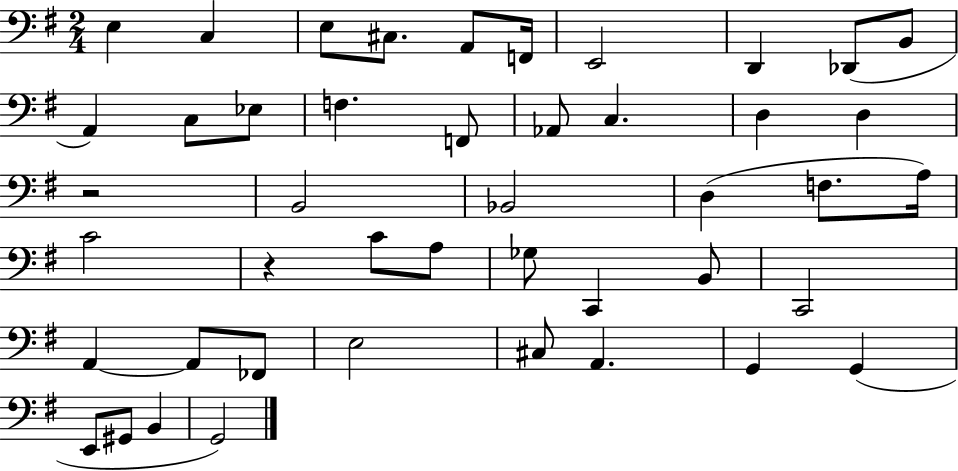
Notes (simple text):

E3/q C3/q E3/e C#3/e. A2/e F2/s E2/h D2/q Db2/e B2/e A2/q C3/e Eb3/e F3/q. F2/e Ab2/e C3/q. D3/q D3/q R/h B2/h Bb2/h D3/q F3/e. A3/s C4/h R/q C4/e A3/e Gb3/e C2/q B2/e C2/h A2/q A2/e Fb2/e E3/h C#3/e A2/q. G2/q G2/q E2/e G#2/e B2/q G2/h